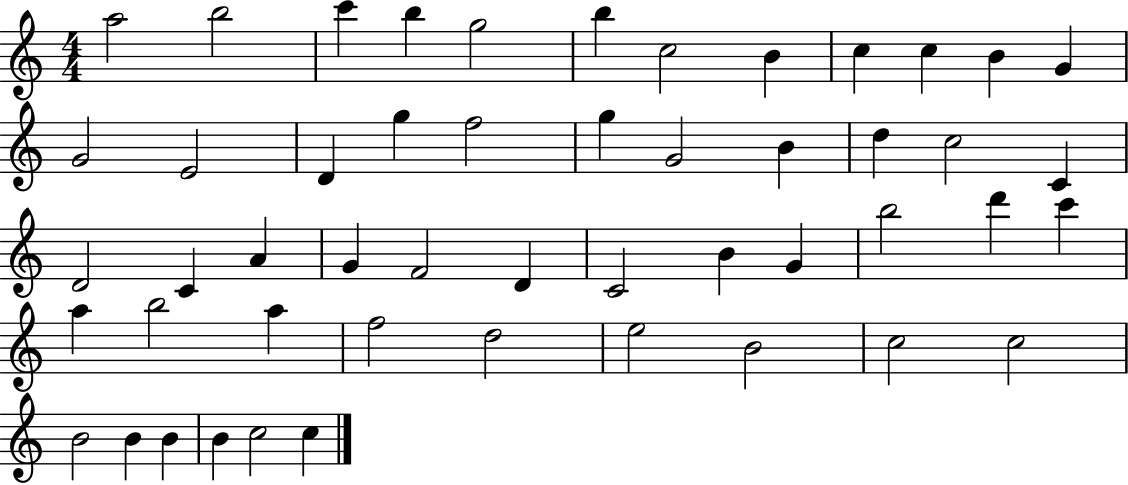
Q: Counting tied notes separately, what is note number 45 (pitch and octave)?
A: B4